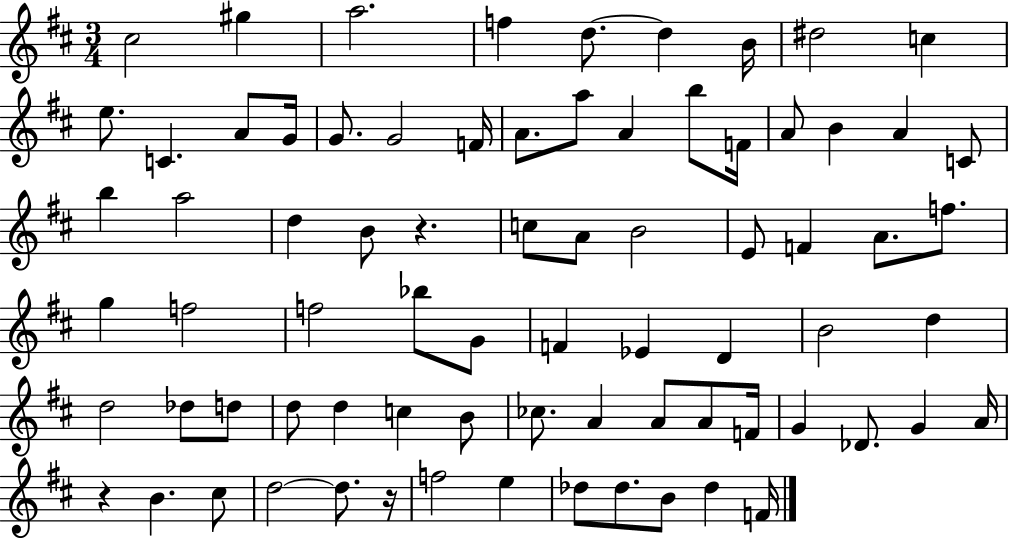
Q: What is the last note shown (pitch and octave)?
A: F4